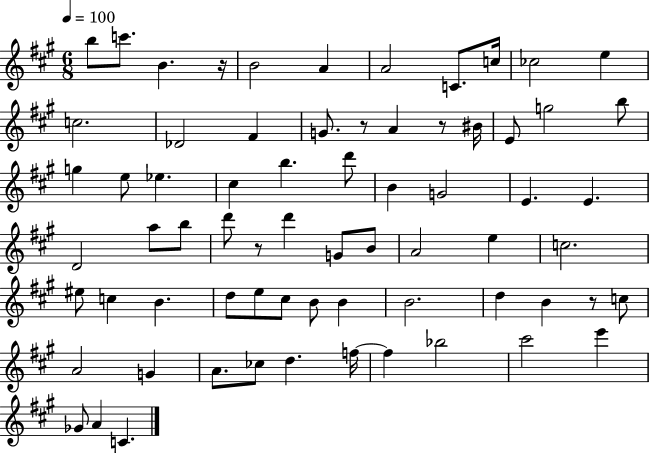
B5/e C6/e. B4/q. R/s B4/h A4/q A4/h C4/e. C5/s Cb5/h E5/q C5/h. Db4/h F#4/q G4/e. R/e A4/q R/e B#4/s E4/e G5/h B5/e G5/q E5/e Eb5/q. C#5/q B5/q. D6/e B4/q G4/h E4/q. E4/q. D4/h A5/e B5/e D6/e R/e D6/q G4/e B4/e A4/h E5/q C5/h. E#5/e C5/q B4/q. D5/e E5/e C#5/e B4/e B4/q B4/h. D5/q B4/q R/e C5/e A4/h G4/q A4/e. Cb5/e D5/q. F5/s F5/q Bb5/h C#6/h E6/q Gb4/e A4/q C4/q.